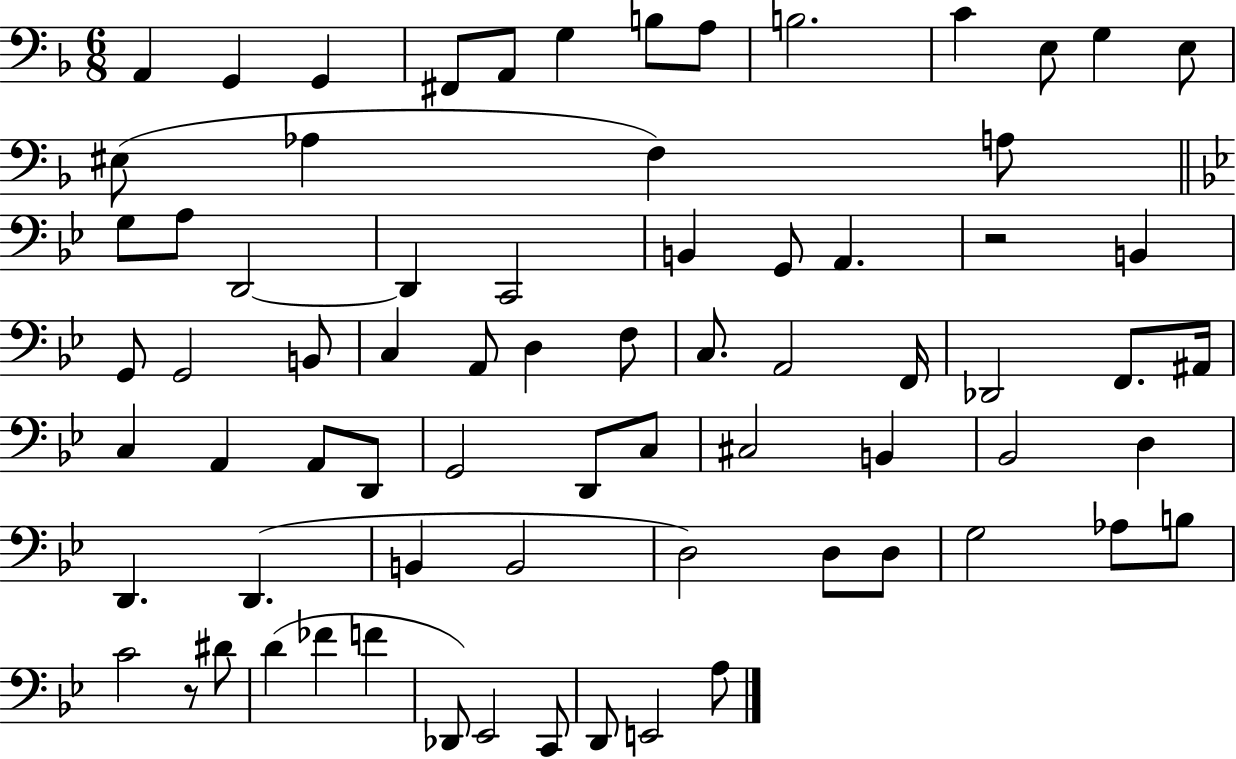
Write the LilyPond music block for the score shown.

{
  \clef bass
  \numericTimeSignature
  \time 6/8
  \key f \major
  a,4 g,4 g,4 | fis,8 a,8 g4 b8 a8 | b2. | c'4 e8 g4 e8 | \break eis8( aes4 f4) a8 | \bar "||" \break \key bes \major g8 a8 d,2~ | d,4 c,2 | b,4 g,8 a,4. | r2 b,4 | \break g,8 g,2 b,8 | c4 a,8 d4 f8 | c8. a,2 f,16 | des,2 f,8. ais,16 | \break c4 a,4 a,8 d,8 | g,2 d,8 c8 | cis2 b,4 | bes,2 d4 | \break d,4. d,4.( | b,4 b,2 | d2) d8 d8 | g2 aes8 b8 | \break c'2 r8 dis'8 | d'4( fes'4 f'4 | des,8) ees,2 c,8 | d,8 e,2 a8 | \break \bar "|."
}